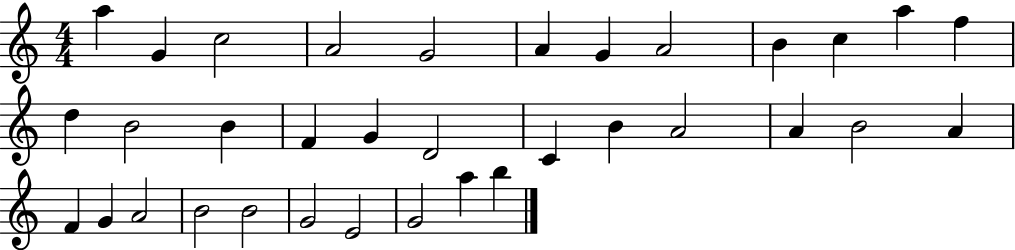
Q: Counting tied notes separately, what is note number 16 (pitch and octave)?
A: F4